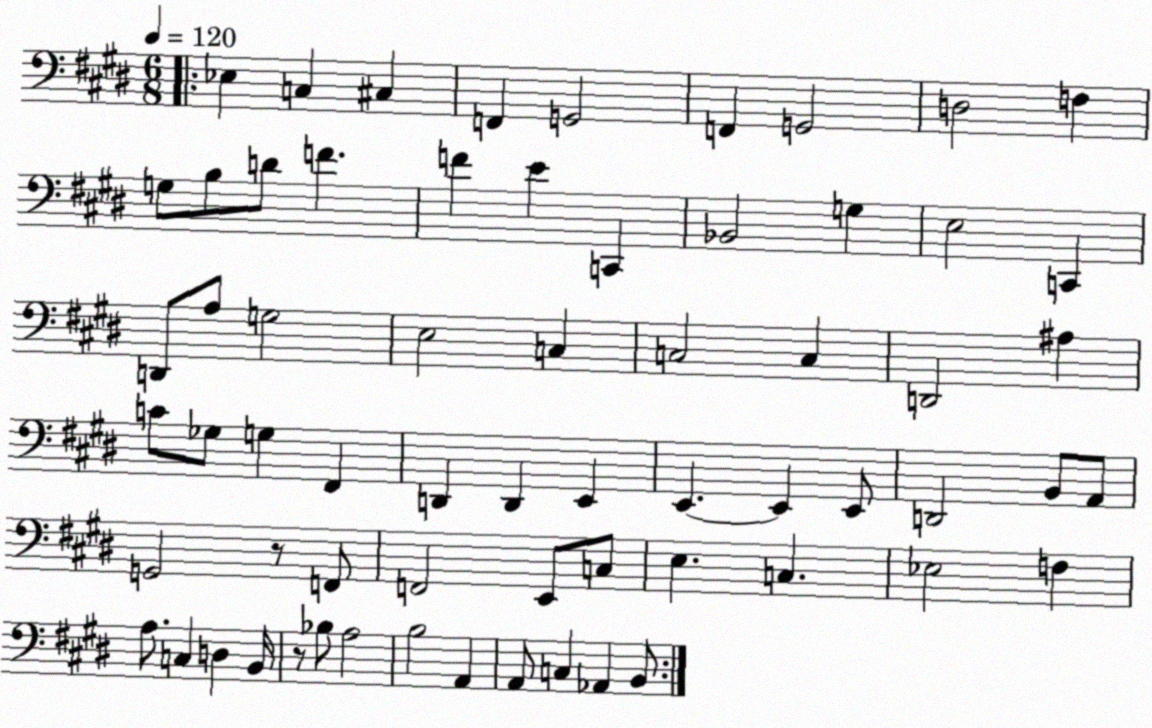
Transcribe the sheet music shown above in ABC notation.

X:1
T:
M:6/8
L:1/8
Q:1/4=120
K:E clef=bass
|: _E,2 =C,2 ^C,2 | =F,,2 =G,,4 | =F,,2 =G,,4 | =D,4 =F,2 |
=G, B, =D =F3 | =F2 E2 =C,,2 | _B,,4 =G,2 | E,4 =C,,2 |
=D,, A, =G,4 | E,4 =C,2 | =C,4 =C,2 | =D,,4 ^A,2 |
=C _G, =G,2 F,,2 | =D,,2 =D,,2 E,,2 | E,,3- E,,2 E,, | =D,,4 B,, A,, |
=G,,4 z =F,, | =F,,4 E,, =C, | E,3 =C,3 | _E,4 =F,2 |
A,3/2 =C,2 =D,2 B,,/2 | z _B, A,4 | B,4 A,,2 | A,, =C,2 _A,,2 B,, :|